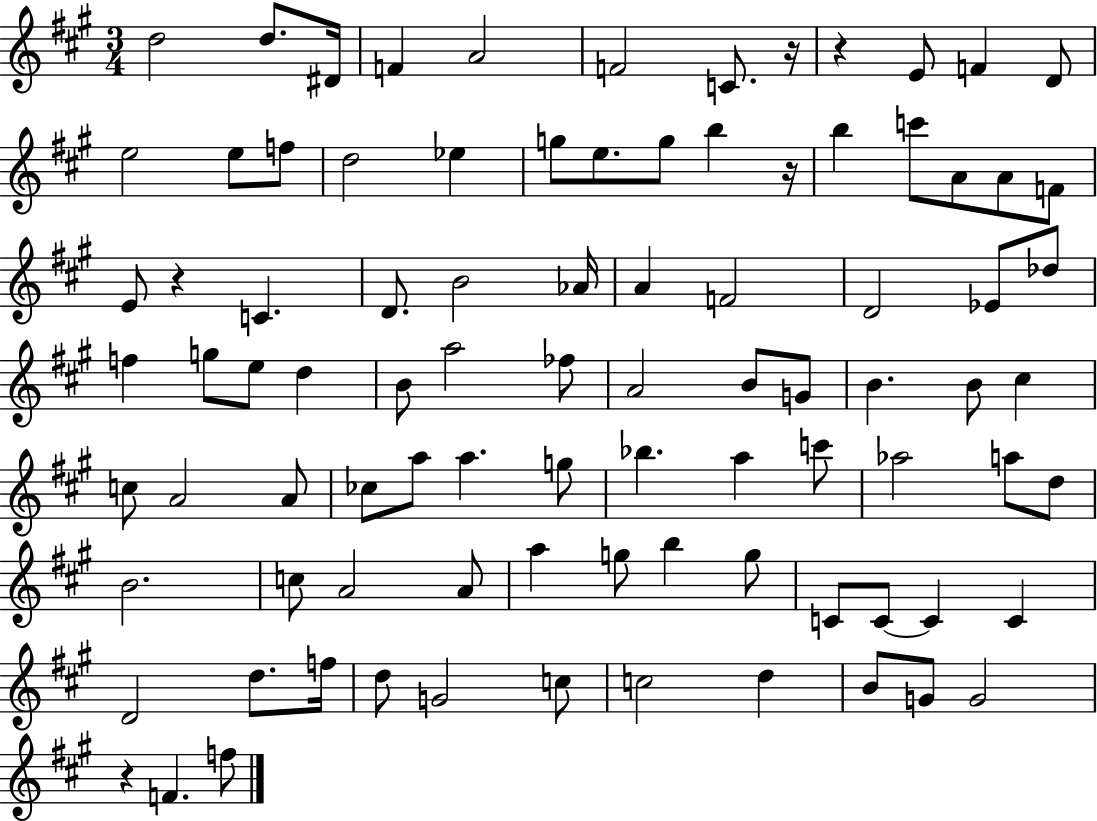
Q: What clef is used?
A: treble